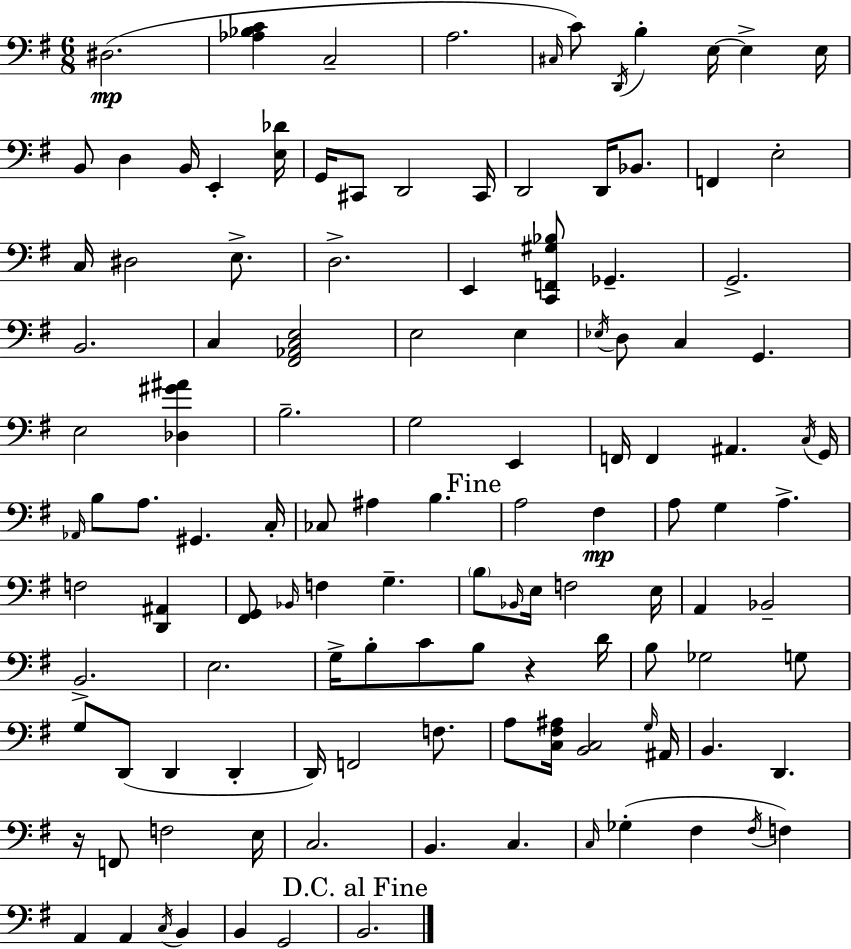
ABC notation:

X:1
T:
M:6/8
L:1/8
K:G clef=bass
(!mp!^D,6 | [_A,_B,C]2 !tenuto!C,4 | A,6 | {^C,/2} =C) {/D,,/2} .B,2 E,/2- !accent!E,2 E,/2 |
B,, D,2 B,,/2 .E,,2 [E,_D]/2 | G,,/2 ^C,, D,,4 ^C,,/2 | D,,4 D,,/2 _B,,3/2 | =F,,2 .E,4 |
C,/2 ^D,4 !accent!E,3/2 | !accent!D,6 | E,,2 [C,,=F,,^G,_B,] !tenuto!_G,,3 | !accent!G,,6 |
B,,6 | C,2 [F,,_A,,C,E,]4 | E,4 E,2 | {/_E,/2} D, C,2 G,,3 |
E,4 [_D,^G^A]2 | !tenuto!B,6 | G,4 E,,2 | =F,,/2 =F,,2 ^A,,3 {/C,/2} G,,/2 |
{_A,,/2} B, =A,3/2 ^G,,3 .C,/2 | _C, ^A,2 B,3 "^Fine"| A,4 !mp!F,2 | A, G,2 !accent!A,3 |
=F,4 [D,,^A,,]2 | [F,,G,,] {_B,,/2} =F,2 !tenuto!G,3 | B, {_B,,/2} E,/2 =F,4 E,/2 | A,,2 !tenuto!_B,,4 |
!accent!B,,6 | E,6 | !accent!G,/2 .B, C B, z2 D/2 | B, _G,4 =G, |
G, (D,, D,,2 .D,,2 | D,,/2) =F,,4 =F,3/2 | A, [C,F,^A,]/2 [B,,C,]4 {G,/2} ^A,,/2 | B,,3 D,,3 |
z/2 =F,, =F,4 E,/2 | C,6 | B,,3 C,3 | {C,/2} (._G,2 F,2 {/F,/2} =F,2) |
A,,2 A,,2 {/C,/2} B,,2 | B,,2 G,,4 | B,,6 "^D.C. al Fine"|]